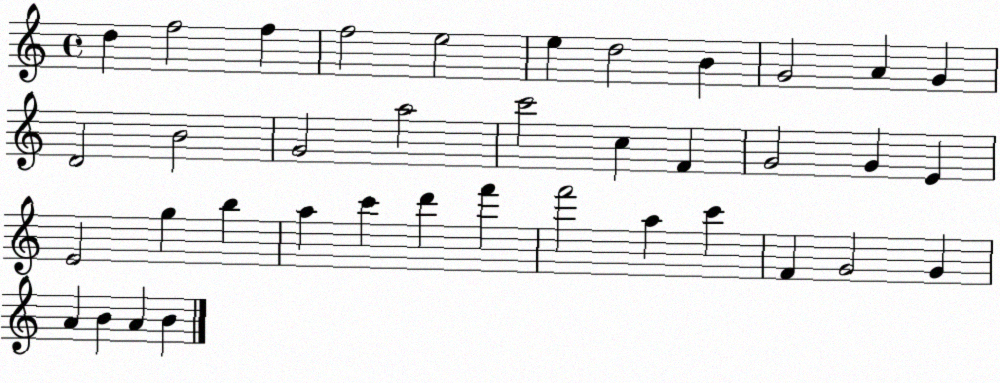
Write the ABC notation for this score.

X:1
T:
M:C
L:1/8
K:C
d2 f4 f2 | f4 e4 | e2 d4 B2 | G4 A2 G2 |
D4 B4 | G4 a4 | c'4 c2 F2 | G4 G2 E2 |
E4 g2 b2 | a2 c'2 d'2 f'2 | f'4 a2 c'2 | F2 G4 G2 |
A2 B2 A2 B2 |]